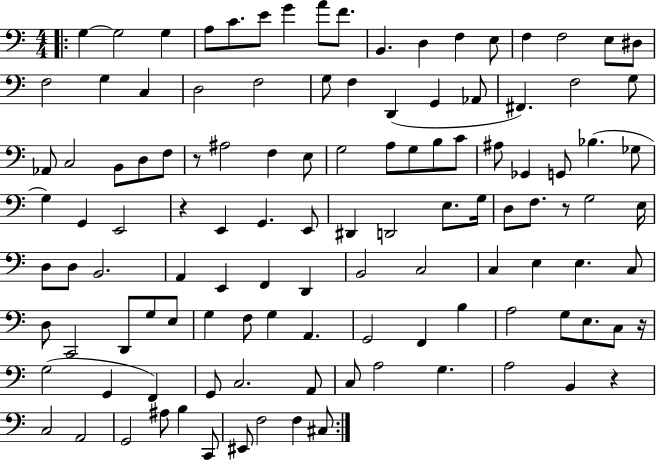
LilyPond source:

{
  \clef bass
  \numericTimeSignature
  \time 4/4
  \key c \major
  \repeat volta 2 { \bar ".|:" g4~ g2 g4 | a8 c'8. e'8 g'4 a'8 f'8. | b,4. d4 f4 e8 | f4 f2 e8 dis8 | \break f2 g4 c4 | d2 f2 | g8 f4 d,4( g,4 aes,8 | fis,4.) f2 g8 | \break aes,8 c2 b,8 d8 f8 | r8 ais2 f4 e8 | g2 a8 g8 b8 c'8 | ais8 ges,4 g,8 bes4.( ges8 | \break g4) g,4 e,2 | r4 e,4 g,4. e,8 | dis,4 d,2 e8. g16 | d8 f8. r8 g2 e16 | \break d8 d8 b,2. | a,4 e,4 f,4 d,4 | b,2 c2 | c4 e4 e4. c8 | \break d8 c,2 d,8 g8 e8 | g4 f8 g4 a,4. | g,2 f,4 b4 | a2 g8 e8. c8 r16 | \break g2( g,4 f,4) | g,8 c2. a,8 | c8 a2 g4. | a2 b,4 r4 | \break c2 a,2 | g,2 ais8 b4 c,8 | eis,8 f2 f4 cis8 | }
}